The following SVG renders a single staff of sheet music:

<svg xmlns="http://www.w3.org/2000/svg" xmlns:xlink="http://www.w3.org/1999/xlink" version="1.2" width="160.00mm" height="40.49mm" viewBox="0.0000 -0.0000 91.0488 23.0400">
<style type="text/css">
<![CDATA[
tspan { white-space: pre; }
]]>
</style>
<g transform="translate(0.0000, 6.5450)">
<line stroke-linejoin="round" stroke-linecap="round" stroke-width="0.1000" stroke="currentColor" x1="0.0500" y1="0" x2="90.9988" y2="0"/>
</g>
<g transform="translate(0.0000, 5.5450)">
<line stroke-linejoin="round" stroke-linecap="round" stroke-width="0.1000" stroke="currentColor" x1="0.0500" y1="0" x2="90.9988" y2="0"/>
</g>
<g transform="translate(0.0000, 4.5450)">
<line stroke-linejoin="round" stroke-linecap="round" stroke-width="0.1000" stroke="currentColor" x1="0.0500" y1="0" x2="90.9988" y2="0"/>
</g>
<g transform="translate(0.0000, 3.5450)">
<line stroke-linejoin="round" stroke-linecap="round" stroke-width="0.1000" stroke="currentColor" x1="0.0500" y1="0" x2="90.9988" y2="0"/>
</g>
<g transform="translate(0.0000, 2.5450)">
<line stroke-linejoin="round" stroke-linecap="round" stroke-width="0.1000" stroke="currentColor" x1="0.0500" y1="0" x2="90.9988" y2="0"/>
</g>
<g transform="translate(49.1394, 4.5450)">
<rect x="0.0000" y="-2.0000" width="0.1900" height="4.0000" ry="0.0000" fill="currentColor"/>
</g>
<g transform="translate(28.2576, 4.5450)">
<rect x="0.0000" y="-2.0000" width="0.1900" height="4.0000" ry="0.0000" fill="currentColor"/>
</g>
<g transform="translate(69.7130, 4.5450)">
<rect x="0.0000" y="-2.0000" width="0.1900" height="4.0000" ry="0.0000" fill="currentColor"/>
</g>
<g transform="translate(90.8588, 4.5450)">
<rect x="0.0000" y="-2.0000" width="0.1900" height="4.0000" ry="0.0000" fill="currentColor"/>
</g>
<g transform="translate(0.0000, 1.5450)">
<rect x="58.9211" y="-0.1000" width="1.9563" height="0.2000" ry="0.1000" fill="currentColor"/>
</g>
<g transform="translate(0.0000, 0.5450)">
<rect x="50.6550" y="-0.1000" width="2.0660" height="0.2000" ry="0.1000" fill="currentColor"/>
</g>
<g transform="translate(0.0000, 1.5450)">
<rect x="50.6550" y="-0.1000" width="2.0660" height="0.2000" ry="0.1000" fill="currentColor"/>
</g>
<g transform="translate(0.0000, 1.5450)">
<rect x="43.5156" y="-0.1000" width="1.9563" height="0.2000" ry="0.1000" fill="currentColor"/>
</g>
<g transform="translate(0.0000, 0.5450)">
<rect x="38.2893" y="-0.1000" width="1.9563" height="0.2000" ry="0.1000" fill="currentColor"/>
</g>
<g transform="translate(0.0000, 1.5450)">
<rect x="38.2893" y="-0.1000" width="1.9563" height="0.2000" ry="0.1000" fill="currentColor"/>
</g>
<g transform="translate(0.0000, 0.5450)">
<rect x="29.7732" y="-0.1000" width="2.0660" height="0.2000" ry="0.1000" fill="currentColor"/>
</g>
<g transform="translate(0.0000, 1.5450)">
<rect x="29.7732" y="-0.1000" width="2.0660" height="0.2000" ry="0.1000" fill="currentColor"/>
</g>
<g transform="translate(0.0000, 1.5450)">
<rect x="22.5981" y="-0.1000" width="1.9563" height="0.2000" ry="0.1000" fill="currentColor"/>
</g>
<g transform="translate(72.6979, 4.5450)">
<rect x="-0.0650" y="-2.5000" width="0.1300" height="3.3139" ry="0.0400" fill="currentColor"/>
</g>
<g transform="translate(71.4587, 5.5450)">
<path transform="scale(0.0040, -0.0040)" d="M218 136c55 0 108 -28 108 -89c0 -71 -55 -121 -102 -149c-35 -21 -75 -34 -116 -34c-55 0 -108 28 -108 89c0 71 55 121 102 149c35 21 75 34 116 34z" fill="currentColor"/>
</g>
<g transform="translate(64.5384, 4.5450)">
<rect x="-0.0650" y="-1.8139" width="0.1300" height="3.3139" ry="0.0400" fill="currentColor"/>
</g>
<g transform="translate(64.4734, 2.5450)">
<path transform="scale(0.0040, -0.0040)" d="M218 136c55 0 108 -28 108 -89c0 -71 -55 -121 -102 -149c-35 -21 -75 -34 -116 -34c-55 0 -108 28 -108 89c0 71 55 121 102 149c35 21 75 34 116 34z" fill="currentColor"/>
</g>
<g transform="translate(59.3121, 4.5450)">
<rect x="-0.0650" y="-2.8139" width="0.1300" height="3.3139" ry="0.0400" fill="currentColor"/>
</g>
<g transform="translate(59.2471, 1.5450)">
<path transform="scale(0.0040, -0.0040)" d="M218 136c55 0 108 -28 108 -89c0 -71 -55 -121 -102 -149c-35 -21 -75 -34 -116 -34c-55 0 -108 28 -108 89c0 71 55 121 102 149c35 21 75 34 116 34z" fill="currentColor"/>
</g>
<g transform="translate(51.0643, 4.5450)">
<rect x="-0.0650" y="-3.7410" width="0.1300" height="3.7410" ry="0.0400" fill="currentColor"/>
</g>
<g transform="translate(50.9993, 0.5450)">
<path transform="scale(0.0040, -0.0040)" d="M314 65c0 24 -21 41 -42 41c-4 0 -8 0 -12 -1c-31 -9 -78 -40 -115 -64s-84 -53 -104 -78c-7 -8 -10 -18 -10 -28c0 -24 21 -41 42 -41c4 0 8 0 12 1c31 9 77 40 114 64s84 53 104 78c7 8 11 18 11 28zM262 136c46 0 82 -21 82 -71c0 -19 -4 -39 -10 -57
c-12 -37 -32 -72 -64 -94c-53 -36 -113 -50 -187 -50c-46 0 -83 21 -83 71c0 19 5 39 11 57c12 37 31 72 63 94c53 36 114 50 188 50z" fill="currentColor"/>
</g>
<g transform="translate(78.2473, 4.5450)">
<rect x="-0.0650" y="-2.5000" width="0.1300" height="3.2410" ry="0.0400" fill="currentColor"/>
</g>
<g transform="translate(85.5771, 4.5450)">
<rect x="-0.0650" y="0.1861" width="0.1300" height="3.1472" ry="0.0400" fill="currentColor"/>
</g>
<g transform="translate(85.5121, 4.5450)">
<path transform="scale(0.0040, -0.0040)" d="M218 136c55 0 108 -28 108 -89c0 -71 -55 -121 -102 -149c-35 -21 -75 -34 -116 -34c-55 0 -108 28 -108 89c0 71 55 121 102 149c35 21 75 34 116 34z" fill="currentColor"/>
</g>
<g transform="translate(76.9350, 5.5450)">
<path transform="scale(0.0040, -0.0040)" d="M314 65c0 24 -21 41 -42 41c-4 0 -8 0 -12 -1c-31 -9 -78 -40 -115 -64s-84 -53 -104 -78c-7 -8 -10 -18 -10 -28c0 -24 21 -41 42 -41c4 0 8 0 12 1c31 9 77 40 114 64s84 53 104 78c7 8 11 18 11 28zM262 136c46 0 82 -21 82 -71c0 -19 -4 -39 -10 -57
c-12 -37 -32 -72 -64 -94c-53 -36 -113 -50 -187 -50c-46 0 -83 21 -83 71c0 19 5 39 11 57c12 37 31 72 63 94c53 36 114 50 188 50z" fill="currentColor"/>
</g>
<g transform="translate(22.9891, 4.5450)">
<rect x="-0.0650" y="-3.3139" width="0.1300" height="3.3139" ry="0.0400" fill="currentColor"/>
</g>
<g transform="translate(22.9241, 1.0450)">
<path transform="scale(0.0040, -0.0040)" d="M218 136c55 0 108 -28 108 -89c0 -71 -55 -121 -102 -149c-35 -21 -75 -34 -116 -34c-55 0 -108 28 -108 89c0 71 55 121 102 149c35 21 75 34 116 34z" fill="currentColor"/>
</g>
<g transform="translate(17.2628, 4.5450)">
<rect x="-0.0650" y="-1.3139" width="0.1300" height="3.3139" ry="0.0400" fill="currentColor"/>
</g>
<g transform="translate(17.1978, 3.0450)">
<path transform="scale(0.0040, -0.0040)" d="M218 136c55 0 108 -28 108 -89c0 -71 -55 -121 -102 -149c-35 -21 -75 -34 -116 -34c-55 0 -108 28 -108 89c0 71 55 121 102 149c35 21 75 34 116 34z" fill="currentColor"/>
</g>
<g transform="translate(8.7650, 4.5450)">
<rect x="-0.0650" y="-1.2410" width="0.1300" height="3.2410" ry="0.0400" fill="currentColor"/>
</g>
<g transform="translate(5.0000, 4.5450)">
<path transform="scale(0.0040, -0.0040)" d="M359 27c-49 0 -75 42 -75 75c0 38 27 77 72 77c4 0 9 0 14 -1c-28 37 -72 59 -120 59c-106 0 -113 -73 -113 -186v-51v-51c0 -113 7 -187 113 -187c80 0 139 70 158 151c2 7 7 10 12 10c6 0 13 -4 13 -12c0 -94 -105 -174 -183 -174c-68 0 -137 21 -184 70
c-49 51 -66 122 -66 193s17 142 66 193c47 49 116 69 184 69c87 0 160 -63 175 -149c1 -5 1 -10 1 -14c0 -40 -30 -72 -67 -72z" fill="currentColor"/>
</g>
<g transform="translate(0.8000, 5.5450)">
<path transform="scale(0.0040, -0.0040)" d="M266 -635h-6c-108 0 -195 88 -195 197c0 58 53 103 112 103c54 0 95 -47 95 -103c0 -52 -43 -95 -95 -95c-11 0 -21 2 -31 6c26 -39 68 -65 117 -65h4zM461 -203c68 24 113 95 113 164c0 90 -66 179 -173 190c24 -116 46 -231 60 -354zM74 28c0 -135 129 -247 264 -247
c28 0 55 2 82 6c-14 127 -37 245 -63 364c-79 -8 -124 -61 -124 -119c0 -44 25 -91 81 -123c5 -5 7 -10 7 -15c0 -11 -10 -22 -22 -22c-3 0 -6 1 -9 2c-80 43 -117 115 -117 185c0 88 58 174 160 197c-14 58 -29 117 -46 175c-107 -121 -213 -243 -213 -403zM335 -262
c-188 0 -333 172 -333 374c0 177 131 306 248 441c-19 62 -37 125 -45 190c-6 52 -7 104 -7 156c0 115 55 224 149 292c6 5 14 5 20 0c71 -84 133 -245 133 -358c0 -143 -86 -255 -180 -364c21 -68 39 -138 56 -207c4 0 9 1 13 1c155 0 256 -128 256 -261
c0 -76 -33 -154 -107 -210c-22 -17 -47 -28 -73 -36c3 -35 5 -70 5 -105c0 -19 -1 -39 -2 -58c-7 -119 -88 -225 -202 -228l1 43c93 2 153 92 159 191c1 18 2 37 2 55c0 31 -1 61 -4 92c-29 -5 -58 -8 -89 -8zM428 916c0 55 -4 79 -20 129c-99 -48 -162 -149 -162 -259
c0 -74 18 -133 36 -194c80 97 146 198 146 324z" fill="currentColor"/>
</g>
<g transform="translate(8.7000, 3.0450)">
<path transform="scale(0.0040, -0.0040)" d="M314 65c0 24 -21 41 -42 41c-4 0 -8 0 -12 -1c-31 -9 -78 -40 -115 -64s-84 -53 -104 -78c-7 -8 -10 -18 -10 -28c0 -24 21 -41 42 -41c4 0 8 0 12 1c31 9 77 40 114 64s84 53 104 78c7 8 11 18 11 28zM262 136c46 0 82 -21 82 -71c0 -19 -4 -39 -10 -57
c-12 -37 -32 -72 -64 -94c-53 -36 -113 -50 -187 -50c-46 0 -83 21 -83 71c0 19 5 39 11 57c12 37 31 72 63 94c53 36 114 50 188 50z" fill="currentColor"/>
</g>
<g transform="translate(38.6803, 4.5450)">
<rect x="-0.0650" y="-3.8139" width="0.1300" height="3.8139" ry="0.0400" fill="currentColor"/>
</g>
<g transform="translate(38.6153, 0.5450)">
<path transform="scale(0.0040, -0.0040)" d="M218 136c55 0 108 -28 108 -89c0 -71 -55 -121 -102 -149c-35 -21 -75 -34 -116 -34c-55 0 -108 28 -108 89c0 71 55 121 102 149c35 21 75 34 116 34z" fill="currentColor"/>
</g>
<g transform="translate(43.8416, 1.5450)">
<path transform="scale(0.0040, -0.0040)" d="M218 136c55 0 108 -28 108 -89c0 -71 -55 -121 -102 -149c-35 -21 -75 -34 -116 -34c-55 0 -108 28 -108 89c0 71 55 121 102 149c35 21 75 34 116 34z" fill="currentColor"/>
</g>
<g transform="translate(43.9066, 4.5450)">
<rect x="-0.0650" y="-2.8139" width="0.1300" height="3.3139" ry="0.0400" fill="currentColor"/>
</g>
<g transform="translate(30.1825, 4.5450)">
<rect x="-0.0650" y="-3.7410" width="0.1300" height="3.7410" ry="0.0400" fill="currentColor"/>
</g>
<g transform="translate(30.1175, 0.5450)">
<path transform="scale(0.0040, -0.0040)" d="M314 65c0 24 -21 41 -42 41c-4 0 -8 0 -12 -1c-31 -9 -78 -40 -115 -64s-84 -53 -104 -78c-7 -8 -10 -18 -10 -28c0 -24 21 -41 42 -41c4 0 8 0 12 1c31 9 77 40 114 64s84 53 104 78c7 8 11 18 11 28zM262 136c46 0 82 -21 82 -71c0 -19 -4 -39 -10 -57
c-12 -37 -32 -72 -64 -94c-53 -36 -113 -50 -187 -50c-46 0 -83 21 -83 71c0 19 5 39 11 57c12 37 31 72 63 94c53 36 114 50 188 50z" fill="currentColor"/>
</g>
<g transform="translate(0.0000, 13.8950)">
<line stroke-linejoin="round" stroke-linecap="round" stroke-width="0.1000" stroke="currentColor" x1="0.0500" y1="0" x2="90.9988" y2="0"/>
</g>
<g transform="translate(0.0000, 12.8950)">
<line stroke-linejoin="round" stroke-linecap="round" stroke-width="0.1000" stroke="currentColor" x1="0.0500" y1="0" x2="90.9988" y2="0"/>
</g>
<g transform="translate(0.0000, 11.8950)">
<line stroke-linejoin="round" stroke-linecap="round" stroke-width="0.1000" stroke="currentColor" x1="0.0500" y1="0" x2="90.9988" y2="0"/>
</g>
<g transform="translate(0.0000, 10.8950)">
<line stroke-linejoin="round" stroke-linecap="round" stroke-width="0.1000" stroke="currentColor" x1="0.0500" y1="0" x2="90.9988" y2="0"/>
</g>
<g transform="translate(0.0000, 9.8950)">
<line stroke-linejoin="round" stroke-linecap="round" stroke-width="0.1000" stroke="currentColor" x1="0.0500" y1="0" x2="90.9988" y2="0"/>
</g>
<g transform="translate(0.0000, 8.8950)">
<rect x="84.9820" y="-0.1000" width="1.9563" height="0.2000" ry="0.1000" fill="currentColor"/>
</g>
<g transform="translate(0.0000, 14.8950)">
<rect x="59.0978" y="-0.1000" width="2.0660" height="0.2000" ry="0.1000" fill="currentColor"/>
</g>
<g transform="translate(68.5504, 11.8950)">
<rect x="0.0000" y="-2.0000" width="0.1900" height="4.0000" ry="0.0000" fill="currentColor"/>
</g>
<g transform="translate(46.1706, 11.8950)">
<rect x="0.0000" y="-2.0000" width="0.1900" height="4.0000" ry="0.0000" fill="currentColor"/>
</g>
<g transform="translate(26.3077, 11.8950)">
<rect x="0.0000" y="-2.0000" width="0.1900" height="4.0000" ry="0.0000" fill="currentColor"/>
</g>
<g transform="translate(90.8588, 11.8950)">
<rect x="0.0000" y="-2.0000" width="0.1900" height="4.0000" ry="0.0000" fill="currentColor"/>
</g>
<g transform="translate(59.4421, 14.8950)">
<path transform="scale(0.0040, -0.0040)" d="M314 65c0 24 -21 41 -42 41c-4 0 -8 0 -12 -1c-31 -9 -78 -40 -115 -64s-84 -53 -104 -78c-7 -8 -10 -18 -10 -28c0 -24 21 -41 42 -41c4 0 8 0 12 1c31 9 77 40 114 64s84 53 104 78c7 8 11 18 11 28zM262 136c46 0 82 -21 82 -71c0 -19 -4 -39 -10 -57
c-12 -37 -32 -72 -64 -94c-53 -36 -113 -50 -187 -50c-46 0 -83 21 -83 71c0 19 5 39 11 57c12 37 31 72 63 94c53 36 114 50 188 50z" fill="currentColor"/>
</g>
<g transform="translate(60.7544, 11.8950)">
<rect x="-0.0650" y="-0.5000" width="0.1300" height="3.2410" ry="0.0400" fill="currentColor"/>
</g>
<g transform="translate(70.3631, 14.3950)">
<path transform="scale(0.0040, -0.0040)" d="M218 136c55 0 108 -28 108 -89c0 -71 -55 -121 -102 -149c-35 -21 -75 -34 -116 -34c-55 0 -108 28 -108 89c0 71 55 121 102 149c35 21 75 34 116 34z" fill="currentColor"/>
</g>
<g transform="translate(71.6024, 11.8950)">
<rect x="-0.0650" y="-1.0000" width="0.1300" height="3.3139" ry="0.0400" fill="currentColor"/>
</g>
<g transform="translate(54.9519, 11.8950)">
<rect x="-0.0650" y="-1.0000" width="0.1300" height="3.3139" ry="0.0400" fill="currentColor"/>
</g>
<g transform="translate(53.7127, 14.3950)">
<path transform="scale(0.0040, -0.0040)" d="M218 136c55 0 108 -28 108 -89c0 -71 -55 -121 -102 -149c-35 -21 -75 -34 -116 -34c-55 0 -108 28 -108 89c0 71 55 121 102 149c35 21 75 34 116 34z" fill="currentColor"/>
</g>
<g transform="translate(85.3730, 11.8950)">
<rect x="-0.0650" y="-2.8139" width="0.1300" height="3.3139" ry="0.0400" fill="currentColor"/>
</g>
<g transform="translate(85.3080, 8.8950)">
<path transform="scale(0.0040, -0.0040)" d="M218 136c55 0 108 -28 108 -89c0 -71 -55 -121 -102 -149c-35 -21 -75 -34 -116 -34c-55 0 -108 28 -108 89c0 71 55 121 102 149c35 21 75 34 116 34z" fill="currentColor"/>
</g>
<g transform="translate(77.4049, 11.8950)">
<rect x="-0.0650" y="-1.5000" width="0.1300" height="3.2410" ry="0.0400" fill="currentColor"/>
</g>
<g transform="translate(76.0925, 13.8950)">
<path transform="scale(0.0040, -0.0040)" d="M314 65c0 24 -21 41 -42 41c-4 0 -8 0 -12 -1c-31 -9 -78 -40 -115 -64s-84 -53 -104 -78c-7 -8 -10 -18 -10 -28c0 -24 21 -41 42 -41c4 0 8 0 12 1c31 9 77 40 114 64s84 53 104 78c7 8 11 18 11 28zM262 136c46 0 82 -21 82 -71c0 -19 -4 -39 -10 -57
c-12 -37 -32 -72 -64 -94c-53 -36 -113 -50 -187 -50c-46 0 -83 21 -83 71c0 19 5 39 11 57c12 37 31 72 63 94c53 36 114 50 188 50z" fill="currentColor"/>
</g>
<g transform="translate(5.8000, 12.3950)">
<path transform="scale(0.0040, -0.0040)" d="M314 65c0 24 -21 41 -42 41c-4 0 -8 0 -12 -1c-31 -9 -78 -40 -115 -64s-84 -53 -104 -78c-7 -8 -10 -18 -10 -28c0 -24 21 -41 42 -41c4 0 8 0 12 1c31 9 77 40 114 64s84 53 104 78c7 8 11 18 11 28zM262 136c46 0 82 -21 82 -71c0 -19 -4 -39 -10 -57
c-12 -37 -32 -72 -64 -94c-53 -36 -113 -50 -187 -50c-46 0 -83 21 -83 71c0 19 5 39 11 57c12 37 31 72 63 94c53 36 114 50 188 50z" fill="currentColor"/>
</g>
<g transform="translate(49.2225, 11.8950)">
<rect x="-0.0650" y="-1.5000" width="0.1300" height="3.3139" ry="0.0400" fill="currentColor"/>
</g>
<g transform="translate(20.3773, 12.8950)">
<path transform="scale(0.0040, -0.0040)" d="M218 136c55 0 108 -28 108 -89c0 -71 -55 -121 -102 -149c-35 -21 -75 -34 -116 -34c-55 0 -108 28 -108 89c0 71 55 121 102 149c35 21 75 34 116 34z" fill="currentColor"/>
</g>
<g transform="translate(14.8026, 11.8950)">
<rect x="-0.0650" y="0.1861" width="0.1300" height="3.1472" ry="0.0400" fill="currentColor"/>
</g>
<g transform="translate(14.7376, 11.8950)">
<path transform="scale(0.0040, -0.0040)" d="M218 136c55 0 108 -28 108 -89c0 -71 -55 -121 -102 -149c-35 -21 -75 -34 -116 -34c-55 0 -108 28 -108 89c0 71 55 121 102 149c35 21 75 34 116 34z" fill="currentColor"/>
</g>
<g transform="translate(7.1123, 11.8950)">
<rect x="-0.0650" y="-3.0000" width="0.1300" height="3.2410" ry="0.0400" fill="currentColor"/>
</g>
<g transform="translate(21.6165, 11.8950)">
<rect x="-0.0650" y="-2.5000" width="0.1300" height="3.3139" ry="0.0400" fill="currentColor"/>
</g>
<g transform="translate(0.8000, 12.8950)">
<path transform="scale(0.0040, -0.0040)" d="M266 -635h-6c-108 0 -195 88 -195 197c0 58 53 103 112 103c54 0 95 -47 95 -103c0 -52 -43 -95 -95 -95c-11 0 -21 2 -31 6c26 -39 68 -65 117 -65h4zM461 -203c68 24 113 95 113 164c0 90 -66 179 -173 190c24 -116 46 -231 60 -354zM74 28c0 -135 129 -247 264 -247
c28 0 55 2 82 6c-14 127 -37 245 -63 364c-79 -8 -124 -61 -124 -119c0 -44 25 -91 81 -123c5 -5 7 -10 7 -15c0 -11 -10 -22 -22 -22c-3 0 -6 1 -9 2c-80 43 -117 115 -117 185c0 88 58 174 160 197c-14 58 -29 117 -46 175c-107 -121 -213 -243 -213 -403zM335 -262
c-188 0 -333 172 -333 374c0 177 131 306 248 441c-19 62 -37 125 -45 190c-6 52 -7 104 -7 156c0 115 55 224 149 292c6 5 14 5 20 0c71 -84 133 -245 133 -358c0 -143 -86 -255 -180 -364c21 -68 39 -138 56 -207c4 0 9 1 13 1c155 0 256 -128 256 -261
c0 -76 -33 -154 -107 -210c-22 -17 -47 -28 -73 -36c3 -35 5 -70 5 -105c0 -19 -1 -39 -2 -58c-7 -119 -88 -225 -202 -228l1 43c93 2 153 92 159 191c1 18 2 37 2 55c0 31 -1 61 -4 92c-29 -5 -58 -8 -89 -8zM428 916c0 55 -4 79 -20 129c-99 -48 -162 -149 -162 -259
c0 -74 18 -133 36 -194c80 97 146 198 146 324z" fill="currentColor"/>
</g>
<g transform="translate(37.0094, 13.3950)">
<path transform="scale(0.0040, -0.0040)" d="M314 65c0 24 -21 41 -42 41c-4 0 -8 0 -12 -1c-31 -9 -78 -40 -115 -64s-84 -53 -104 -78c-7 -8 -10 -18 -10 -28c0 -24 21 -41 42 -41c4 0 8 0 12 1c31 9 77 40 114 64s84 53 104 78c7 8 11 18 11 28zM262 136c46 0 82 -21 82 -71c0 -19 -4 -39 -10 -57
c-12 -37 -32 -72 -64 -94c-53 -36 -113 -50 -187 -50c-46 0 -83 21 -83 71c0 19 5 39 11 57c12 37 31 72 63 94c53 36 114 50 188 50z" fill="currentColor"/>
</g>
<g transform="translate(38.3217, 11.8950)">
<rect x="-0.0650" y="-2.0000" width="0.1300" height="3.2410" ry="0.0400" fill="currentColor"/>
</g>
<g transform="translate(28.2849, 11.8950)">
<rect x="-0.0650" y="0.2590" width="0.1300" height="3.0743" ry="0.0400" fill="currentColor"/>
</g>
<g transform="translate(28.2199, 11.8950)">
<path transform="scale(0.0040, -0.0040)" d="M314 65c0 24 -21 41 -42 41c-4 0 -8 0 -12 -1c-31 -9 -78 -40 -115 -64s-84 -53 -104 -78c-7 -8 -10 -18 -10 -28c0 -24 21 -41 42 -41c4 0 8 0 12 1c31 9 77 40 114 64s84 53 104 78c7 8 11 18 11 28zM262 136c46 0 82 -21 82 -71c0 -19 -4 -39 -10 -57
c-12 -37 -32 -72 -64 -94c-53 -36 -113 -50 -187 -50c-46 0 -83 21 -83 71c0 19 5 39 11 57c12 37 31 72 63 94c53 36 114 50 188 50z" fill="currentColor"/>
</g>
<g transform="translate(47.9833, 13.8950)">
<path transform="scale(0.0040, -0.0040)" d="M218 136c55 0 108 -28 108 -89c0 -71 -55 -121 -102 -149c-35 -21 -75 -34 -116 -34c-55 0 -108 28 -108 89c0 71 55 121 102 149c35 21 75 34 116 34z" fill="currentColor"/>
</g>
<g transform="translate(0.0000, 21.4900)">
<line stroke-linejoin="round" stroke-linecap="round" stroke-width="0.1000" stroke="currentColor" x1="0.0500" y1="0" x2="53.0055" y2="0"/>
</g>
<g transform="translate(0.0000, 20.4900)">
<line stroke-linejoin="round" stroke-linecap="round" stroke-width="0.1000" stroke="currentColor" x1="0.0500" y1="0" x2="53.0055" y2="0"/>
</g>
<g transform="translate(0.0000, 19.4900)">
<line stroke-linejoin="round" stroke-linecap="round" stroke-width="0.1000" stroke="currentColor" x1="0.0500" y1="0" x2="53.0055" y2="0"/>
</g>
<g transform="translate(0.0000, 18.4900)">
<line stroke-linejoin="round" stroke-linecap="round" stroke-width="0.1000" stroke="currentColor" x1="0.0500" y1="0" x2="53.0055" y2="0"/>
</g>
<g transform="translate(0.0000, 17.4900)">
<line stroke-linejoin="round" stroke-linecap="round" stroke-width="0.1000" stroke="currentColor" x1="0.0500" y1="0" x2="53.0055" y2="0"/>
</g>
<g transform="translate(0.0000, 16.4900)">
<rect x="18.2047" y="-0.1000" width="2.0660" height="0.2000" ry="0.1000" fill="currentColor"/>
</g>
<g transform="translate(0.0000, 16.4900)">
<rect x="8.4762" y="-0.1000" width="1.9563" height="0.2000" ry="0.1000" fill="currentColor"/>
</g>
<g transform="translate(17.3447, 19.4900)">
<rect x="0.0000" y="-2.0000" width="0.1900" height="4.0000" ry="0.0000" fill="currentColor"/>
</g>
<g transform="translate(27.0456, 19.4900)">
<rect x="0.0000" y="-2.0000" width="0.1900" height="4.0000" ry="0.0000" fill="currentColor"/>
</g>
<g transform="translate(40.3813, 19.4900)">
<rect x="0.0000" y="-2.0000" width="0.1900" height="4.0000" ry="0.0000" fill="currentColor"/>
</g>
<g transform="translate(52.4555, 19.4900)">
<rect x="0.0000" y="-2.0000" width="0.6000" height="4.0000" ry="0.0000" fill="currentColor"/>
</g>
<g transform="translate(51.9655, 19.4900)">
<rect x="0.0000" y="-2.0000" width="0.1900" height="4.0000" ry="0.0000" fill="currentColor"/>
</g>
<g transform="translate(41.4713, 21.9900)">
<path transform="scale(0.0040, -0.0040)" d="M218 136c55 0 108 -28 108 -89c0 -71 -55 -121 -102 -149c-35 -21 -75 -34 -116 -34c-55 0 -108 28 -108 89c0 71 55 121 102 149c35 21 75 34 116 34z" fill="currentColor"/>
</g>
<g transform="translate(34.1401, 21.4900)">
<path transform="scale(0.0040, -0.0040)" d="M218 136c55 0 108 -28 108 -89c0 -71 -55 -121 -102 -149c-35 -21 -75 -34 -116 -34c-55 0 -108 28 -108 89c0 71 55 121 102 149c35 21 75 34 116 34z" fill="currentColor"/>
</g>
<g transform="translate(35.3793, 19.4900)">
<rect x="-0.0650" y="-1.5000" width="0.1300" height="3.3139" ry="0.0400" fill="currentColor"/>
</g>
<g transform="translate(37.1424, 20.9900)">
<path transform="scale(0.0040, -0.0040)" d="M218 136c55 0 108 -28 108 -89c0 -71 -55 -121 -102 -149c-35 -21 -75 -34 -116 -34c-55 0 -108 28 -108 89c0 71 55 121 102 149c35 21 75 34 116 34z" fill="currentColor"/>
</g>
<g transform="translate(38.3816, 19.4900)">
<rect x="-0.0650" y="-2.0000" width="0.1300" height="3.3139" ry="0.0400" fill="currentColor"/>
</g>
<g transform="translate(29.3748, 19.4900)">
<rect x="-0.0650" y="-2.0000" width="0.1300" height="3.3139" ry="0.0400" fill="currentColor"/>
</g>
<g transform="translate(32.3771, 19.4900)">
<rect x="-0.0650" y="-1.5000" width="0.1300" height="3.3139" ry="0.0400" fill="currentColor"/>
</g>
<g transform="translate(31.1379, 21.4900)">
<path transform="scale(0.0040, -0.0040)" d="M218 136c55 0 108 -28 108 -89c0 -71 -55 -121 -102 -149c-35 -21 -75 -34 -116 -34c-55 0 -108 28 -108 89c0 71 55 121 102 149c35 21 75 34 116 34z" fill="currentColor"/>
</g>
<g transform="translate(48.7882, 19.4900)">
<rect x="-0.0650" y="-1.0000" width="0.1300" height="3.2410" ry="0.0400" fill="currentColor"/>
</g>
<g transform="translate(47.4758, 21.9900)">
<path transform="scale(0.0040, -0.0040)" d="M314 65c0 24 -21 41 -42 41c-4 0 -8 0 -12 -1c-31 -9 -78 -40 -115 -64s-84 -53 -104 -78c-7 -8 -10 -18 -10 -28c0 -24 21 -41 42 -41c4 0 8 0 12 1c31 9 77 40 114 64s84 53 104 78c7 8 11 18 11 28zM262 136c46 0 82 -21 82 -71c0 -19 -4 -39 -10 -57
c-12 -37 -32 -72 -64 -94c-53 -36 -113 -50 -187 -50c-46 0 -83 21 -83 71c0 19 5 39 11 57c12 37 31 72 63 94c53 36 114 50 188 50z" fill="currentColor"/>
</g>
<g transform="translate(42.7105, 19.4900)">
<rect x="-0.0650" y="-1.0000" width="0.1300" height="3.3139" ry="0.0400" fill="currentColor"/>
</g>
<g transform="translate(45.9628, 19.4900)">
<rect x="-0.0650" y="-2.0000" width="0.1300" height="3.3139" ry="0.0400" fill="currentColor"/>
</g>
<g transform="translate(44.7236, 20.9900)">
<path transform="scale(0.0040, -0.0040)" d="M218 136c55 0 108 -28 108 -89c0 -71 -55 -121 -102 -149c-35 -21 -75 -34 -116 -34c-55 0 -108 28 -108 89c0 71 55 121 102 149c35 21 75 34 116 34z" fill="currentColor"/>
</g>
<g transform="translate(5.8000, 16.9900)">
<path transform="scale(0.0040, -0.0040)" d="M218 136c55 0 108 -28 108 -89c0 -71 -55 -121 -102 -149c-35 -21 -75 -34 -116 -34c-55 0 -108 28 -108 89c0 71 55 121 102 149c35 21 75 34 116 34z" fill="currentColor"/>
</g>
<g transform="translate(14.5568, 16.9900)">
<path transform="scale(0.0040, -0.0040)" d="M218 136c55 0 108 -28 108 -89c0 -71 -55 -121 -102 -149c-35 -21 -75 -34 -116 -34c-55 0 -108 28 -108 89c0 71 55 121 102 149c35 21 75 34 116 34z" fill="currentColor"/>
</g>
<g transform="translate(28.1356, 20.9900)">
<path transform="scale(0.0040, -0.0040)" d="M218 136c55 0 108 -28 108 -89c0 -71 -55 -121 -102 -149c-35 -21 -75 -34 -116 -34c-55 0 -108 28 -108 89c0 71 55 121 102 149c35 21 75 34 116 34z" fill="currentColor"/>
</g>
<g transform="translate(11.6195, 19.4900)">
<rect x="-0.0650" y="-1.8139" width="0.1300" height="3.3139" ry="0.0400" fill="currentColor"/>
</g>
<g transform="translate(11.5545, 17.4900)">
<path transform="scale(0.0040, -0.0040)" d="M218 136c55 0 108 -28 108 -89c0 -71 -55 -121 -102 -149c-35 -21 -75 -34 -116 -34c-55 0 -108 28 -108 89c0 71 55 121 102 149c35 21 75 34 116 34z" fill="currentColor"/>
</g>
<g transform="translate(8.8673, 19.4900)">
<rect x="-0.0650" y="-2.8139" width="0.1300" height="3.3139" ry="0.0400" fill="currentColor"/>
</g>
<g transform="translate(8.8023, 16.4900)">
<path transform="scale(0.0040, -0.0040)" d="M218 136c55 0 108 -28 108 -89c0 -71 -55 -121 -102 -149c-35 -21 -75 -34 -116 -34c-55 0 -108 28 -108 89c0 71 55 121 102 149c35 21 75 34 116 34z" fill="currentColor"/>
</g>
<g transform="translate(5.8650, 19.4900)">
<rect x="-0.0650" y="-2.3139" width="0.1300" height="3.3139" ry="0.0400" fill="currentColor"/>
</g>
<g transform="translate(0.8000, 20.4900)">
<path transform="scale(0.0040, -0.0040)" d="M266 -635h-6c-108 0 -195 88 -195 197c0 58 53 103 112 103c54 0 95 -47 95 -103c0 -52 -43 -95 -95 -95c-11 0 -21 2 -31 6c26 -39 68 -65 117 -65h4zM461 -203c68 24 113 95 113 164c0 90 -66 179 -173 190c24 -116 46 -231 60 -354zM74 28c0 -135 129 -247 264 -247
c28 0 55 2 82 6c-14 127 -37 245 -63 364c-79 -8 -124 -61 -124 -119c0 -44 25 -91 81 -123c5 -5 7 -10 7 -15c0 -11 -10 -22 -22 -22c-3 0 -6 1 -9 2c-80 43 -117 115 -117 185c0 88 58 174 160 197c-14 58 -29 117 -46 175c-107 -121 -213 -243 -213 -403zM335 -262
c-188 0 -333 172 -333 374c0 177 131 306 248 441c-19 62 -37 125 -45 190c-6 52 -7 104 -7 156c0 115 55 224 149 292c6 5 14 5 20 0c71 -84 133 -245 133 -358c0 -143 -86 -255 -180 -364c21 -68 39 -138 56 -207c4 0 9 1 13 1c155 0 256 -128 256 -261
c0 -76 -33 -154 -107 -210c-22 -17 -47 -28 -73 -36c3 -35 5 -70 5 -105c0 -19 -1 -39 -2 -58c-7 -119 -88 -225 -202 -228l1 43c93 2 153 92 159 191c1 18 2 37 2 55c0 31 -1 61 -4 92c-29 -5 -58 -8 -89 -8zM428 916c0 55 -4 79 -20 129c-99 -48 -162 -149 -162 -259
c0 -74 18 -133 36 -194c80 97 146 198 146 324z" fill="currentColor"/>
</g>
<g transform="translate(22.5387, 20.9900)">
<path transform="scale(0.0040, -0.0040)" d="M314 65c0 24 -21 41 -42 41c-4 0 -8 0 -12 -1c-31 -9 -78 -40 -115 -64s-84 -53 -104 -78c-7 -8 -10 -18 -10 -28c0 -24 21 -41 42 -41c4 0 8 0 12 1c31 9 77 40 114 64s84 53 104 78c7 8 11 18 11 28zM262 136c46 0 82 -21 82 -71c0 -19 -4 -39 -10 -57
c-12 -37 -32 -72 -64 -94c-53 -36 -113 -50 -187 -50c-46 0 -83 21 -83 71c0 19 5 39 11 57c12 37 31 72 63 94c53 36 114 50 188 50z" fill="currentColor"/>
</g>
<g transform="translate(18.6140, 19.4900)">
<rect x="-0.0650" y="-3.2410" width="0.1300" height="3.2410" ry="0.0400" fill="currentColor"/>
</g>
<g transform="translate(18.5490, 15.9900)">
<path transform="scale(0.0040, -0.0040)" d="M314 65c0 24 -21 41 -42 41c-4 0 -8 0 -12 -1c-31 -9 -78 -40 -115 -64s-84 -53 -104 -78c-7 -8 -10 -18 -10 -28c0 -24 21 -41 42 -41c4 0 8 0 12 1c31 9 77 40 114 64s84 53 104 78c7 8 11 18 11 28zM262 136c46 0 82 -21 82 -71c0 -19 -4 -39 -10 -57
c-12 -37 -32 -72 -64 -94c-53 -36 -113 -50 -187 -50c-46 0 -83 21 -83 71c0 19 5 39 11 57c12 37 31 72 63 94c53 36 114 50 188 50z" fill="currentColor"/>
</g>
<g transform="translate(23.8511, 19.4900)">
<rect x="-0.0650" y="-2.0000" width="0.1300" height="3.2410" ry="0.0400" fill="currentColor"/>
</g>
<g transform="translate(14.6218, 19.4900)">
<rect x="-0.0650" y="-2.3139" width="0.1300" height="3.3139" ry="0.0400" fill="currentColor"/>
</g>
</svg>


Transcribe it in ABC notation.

X:1
T:
M:C
L:1/8
K:C
e4 e2 b2 | c'4 c'2 a2 | c'4 a2 f2 | G2 G4 B2 |
A4 B2 G2 | B4 F4 | E2 D2 C4 | D2 E4 a2 |
g2 a2 f2 g2 | b4 F4 | F2 E2 E2 F2 | D2 F2 D4 |]